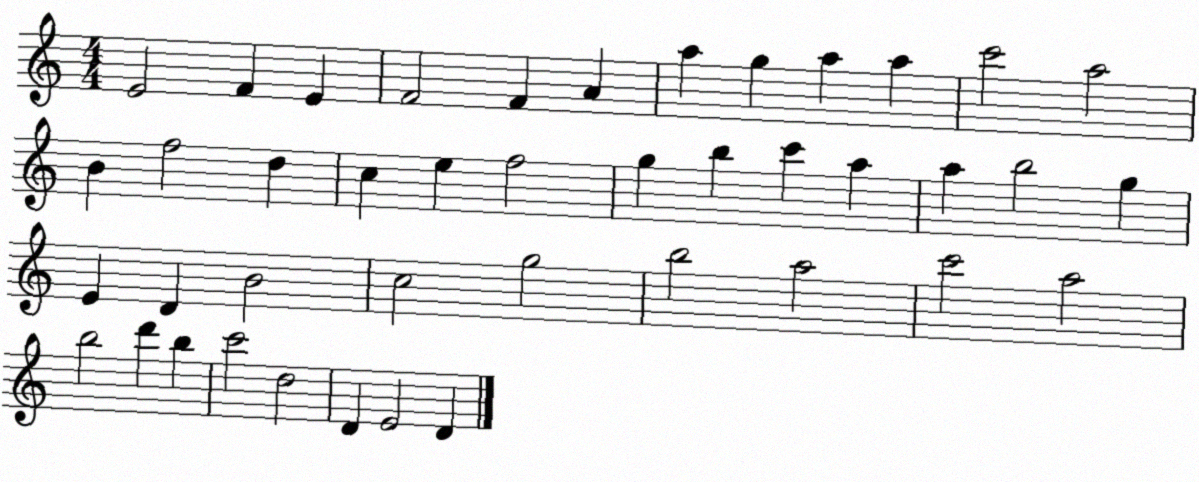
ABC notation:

X:1
T:
M:4/4
L:1/8
K:C
E4 F2 E2 | F4 F2 A2 | a2 g2 a2 a2 | c'4 a4 |
B2 f4 d2 | c2 e2 f4 | g2 b2 c'2 a2 | a2 b4 g2 |
E2 D2 B4 | c4 g4 | b4 a4 | c'4 a4 |
b4 d'2 b2 | c'4 d4 | D2 E4 D2 |]